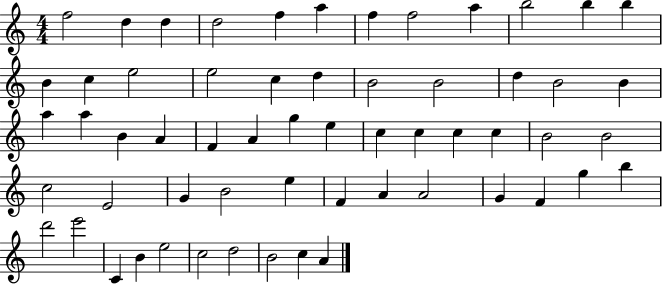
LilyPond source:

{
  \clef treble
  \numericTimeSignature
  \time 4/4
  \key c \major
  f''2 d''4 d''4 | d''2 f''4 a''4 | f''4 f''2 a''4 | b''2 b''4 b''4 | \break b'4 c''4 e''2 | e''2 c''4 d''4 | b'2 b'2 | d''4 b'2 b'4 | \break a''4 a''4 b'4 a'4 | f'4 a'4 g''4 e''4 | c''4 c''4 c''4 c''4 | b'2 b'2 | \break c''2 e'2 | g'4 b'2 e''4 | f'4 a'4 a'2 | g'4 f'4 g''4 b''4 | \break d'''2 e'''2 | c'4 b'4 e''2 | c''2 d''2 | b'2 c''4 a'4 | \break \bar "|."
}